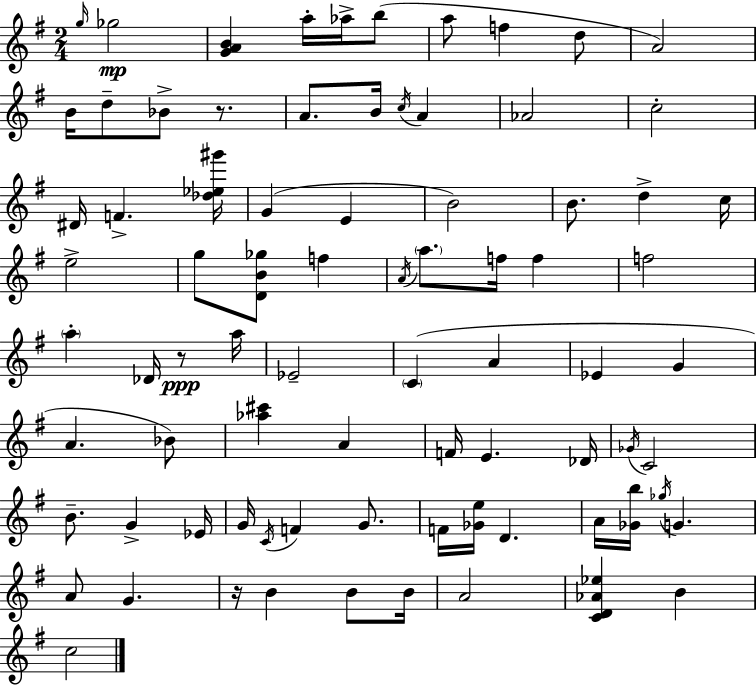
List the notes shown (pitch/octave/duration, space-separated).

{G5/s} Gb5/h [G4,A4,B4]/q A5/s Ab5/s B5/e A5/e F5/q D5/e A4/h B4/s D5/e Bb4/e R/e. A4/e. B4/s {C5/s} A4/q Ab4/h C5/h D#4/s F4/q. [Db5,Eb5,G#6]/s G4/q E4/q B4/h B4/e. D5/q C5/s E5/h G5/e [D4,B4,Gb5]/e F5/q {A4/s} A5/e. F5/s F5/q F5/h A5/q Db4/s R/e A5/s Eb4/h C4/q A4/q Eb4/q G4/q A4/q. Bb4/e [Ab5,C#6]/q A4/q F4/s E4/q. Db4/s {Gb4/s} C4/h B4/e. G4/q Eb4/s G4/s {C4/s} F4/q G4/e. F4/s [Gb4,E5]/s D4/q. A4/s [Gb4,B5]/s {Gb5/s} G4/q. A4/e G4/q. R/s B4/q B4/e B4/s A4/h [C4,D4,Ab4,Eb5]/q B4/q C5/h